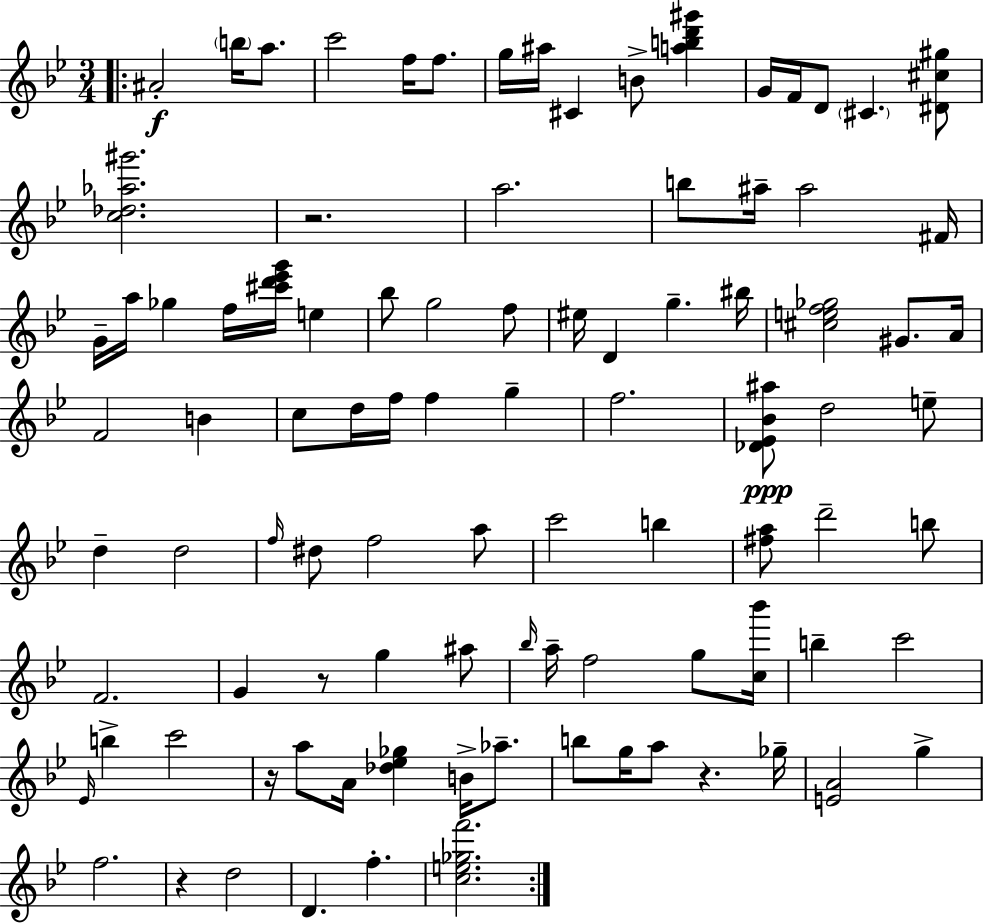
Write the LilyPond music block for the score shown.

{
  \clef treble
  \numericTimeSignature
  \time 3/4
  \key bes \major
  \repeat volta 2 { \bar ".|:" ais'2-.\f \parenthesize b''16 a''8. | c'''2 f''16 f''8. | g''16 ais''16 cis'4 b'8-> <a'' b'' d''' gis'''>4 | g'16 f'16 d'8 \parenthesize cis'4. <dis' cis'' gis''>8 | \break <c'' des'' aes'' gis'''>2. | r2. | a''2. | b''8 ais''16-- ais''2 fis'16 | \break g'16-- a''16 ges''4 f''16 <cis''' d''' ees''' g'''>16 e''4 | bes''8 g''2 f''8 | eis''16 d'4 g''4.-- bis''16 | <cis'' e'' f'' ges''>2 gis'8. a'16 | \break f'2 b'4 | c''8 d''16 f''16 f''4 g''4-- | f''2. | <des' ees' bes' ais''>8\ppp d''2 e''8-- | \break d''4-- d''2 | \grace { f''16 } dis''8 f''2 a''8 | c'''2 b''4 | <fis'' a''>8 d'''2-- b''8 | \break f'2. | g'4 r8 g''4 ais''8 | \grace { bes''16 } a''16-- f''2 g''8 <c'' bes'''>16 | b''4-- c'''2 | \break \grace { ees'16 } b''4-> c'''2 | r16 a''8 a'16 <des'' ees'' ges''>4 b'16-> aes''8.-- | b''8 g''16 a''8 r4. ges''16-- | <e' a'>2 g''4-> | \break f''2. | r4 d''2 | d'4. f''4.-. | <c'' e'' ges'' f'''>2. | \break }
}